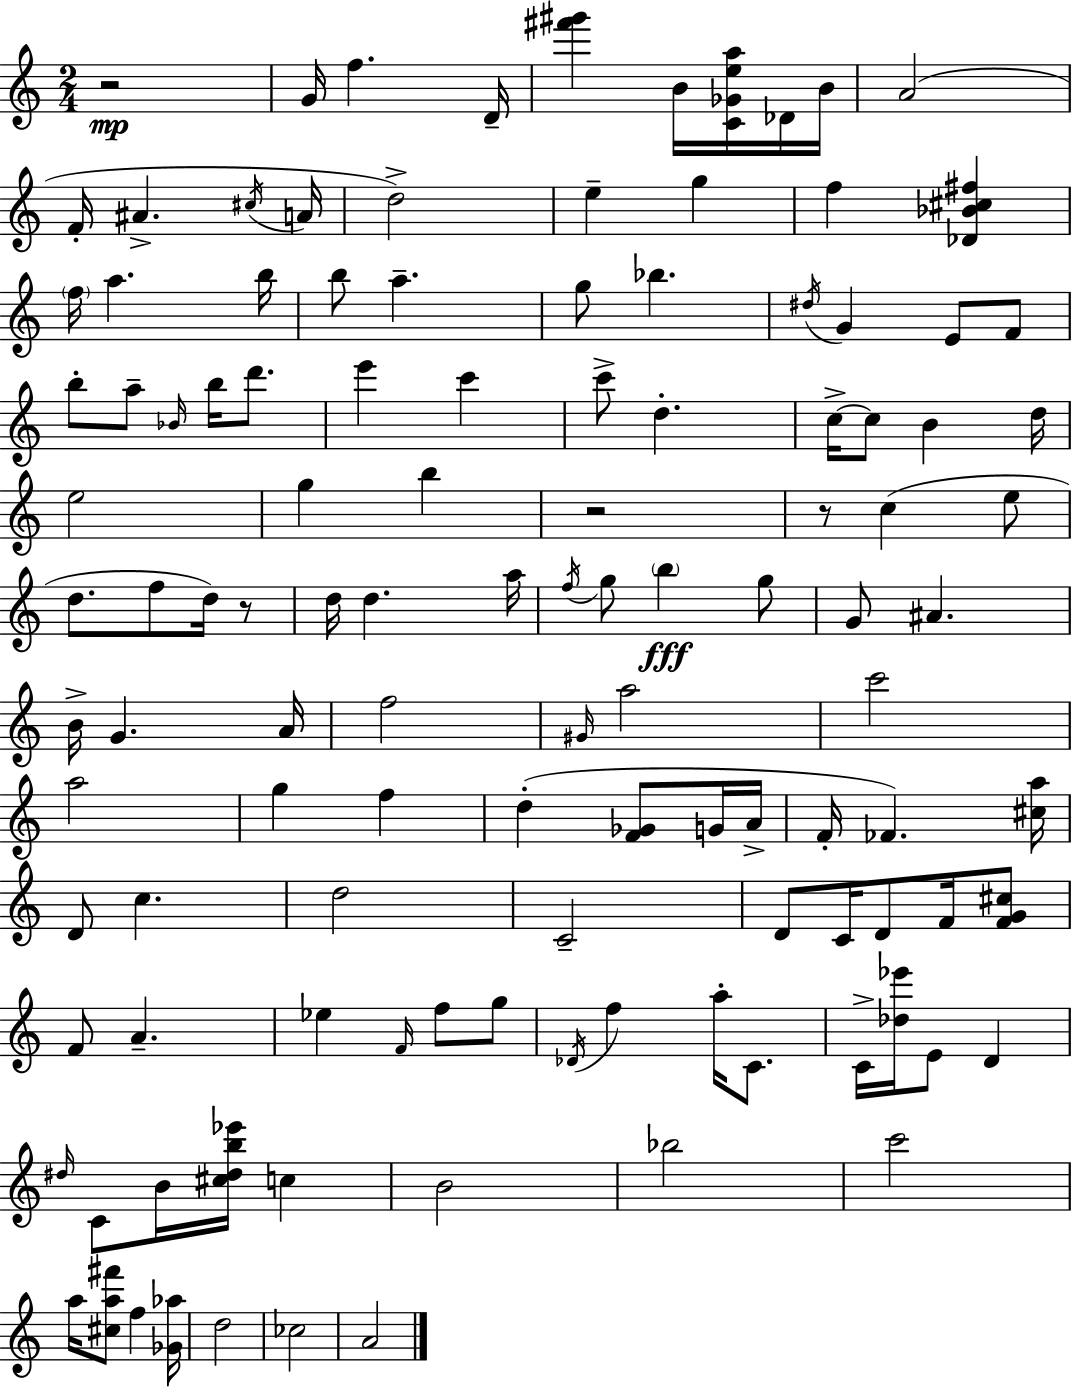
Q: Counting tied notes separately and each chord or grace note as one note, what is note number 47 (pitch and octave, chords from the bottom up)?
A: E5